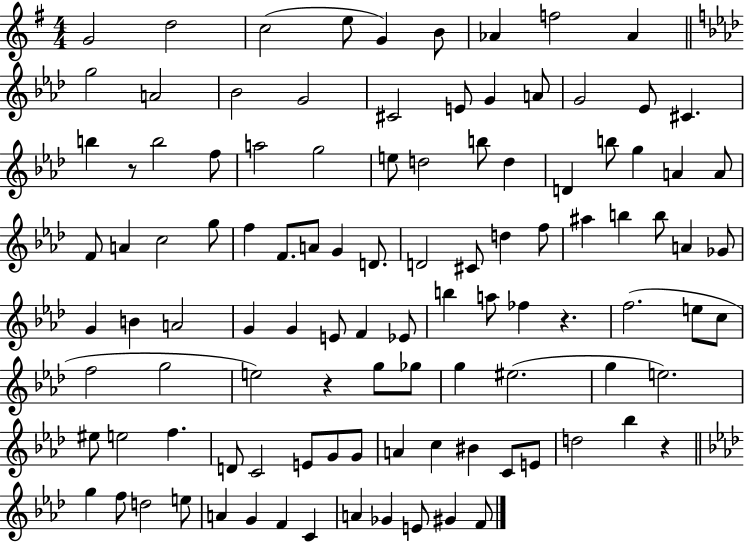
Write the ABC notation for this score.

X:1
T:
M:4/4
L:1/8
K:G
G4 d4 | (c4 e G2) B | _A2 =f4 _A2 ||
K:Fm
g4 =A4 | B4 G4 | ^C4 =E G2 =A | G4 E ^C3 |
=b2 z =b4 f | =a4 g4 | =e =d4 =b =d2 | =D2 =b g2 =A2 =A |
F =A2 c4 g | f2 F3/2 =A G2 =D3/2 | =D4 ^C =d2 f | ^a2 =b2 =b =A2 _G |
G2 =B2 =A4 | G2 G2 =E F2 _E | =b2 =a _f2 z3 | (f6 =e c |
f4 g4 | =e4) z2 g _g | g2 (^e6 | g2 =e6) |
^e =e4 f3 | =D C4 =E G G | =A2 c2 ^B2 C =E | =d4 b2 z2 ||
K:Ab
g2 f =d4 =e | =A2 G2 F2 C2 | =A2 _G2 =E ^G2 F |]